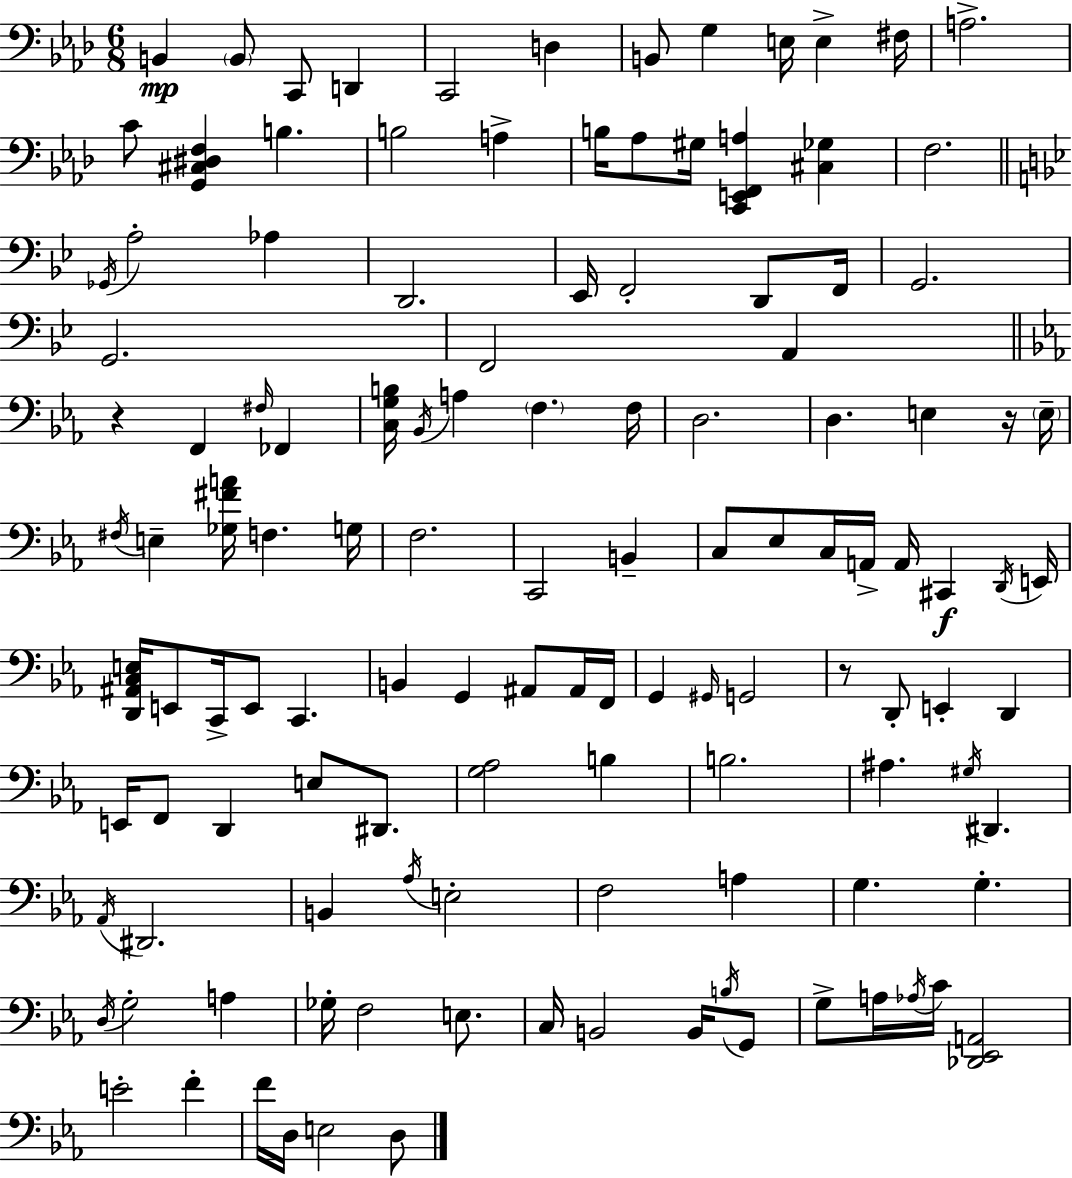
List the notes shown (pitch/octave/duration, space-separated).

B2/q B2/e C2/e D2/q C2/h D3/q B2/e G3/q E3/s E3/q F#3/s A3/h. C4/e [G2,C#3,D#3,F3]/q B3/q. B3/h A3/q B3/s Ab3/e G#3/s [C2,E2,F2,A3]/q [C#3,Gb3]/q F3/h. {Gb2/s} A3/h Ab3/q D2/h. Eb2/s F2/h D2/e F2/s G2/h. G2/h. F2/h A2/q R/q F2/q {F#3/s} Fb2/q [C3,G3,B3]/s {Bb2/s} A3/q F3/q. F3/s D3/h. D3/q. E3/q R/s E3/s {F#3/s} E3/q [Gb3,F#4,A4]/s F3/q. G3/s F3/h. C2/h B2/q C3/e Eb3/e C3/s A2/s A2/s C#2/q {D2/s} E2/s [D2,A#2,C3,E3]/s E2/e C2/s E2/e C2/q. B2/q G2/q A#2/e A#2/s F2/s G2/q {G#2/s} G2/h R/e D2/e E2/q D2/q E2/s F2/e D2/q E3/e D#2/e. [G3,Ab3]/h B3/q B3/h. A#3/q. {G#3/s} D#2/q. {Ab2/s} D#2/h. B2/q {Ab3/s} E3/h F3/h A3/q G3/q. G3/q. {D3/s} G3/h A3/q Gb3/s F3/h E3/e. C3/s B2/h B2/s {B3/s} G2/e G3/e A3/s {Ab3/s} C4/s [Db2,Eb2,A2]/h E4/h F4/q F4/s D3/s E3/h D3/e